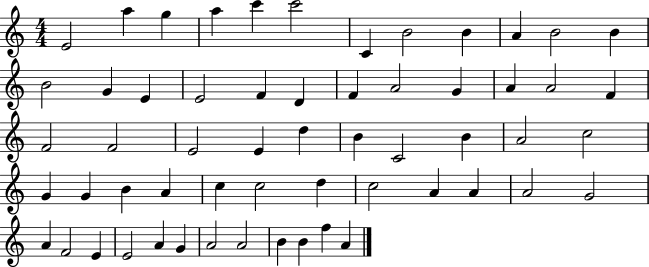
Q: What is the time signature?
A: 4/4